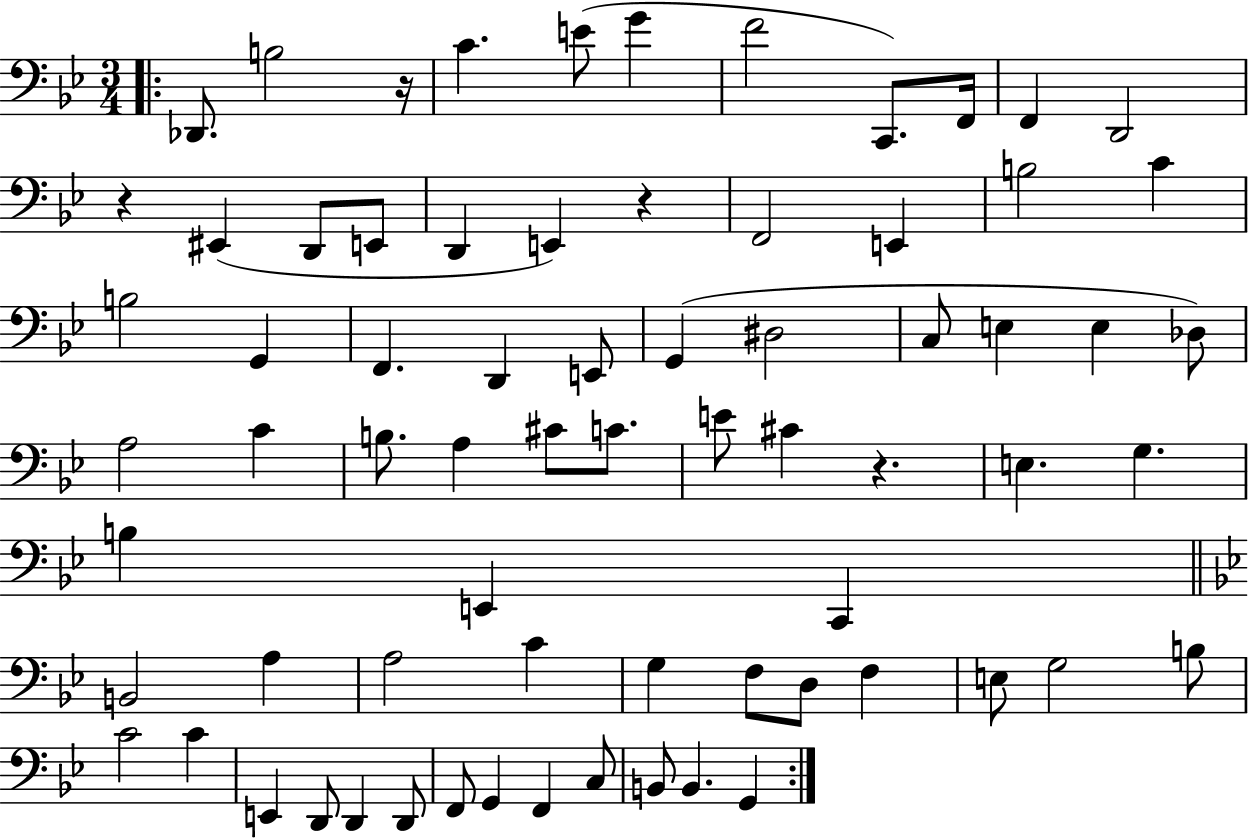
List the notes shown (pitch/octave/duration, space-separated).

Db2/e. B3/h R/s C4/q. E4/e G4/q F4/h C2/e. F2/s F2/q D2/h R/q E#2/q D2/e E2/e D2/q E2/q R/q F2/h E2/q B3/h C4/q B3/h G2/q F2/q. D2/q E2/e G2/q D#3/h C3/e E3/q E3/q Db3/e A3/h C4/q B3/e. A3/q C#4/e C4/e. E4/e C#4/q R/q. E3/q. G3/q. B3/q E2/q C2/q B2/h A3/q A3/h C4/q G3/q F3/e D3/e F3/q E3/e G3/h B3/e C4/h C4/q E2/q D2/e D2/q D2/e F2/e G2/q F2/q C3/e B2/e B2/q. G2/q